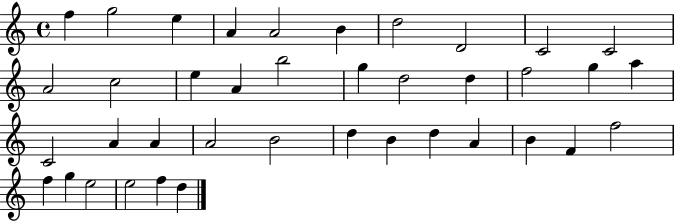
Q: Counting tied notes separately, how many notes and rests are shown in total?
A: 39